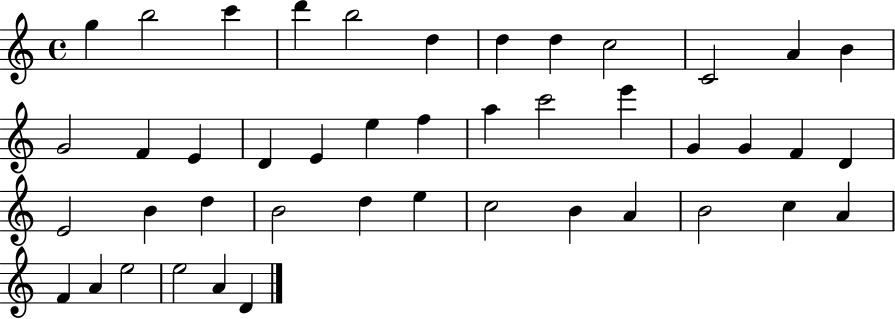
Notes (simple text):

G5/q B5/h C6/q D6/q B5/h D5/q D5/q D5/q C5/h C4/h A4/q B4/q G4/h F4/q E4/q D4/q E4/q E5/q F5/q A5/q C6/h E6/q G4/q G4/q F4/q D4/q E4/h B4/q D5/q B4/h D5/q E5/q C5/h B4/q A4/q B4/h C5/q A4/q F4/q A4/q E5/h E5/h A4/q D4/q